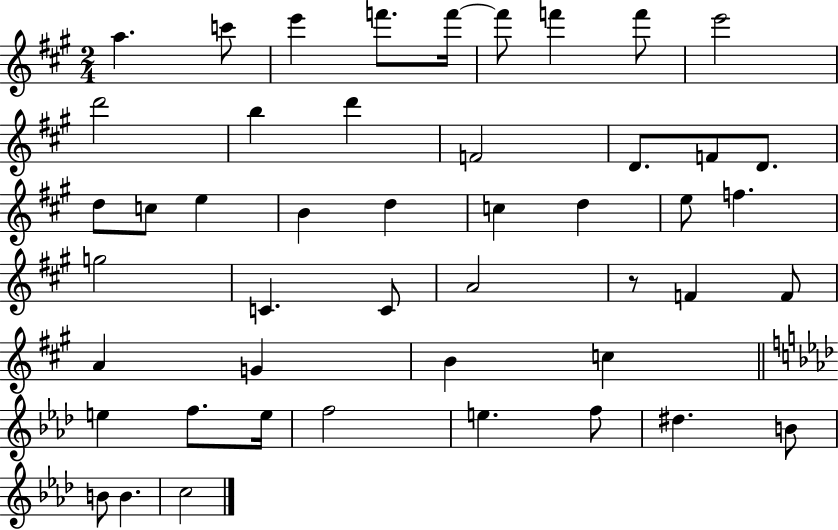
{
  \clef treble
  \numericTimeSignature
  \time 2/4
  \key a \major
  a''4. c'''8 | e'''4 f'''8. f'''16~ | f'''8 f'''4 f'''8 | e'''2 | \break d'''2 | b''4 d'''4 | f'2 | d'8. f'8 d'8. | \break d''8 c''8 e''4 | b'4 d''4 | c''4 d''4 | e''8 f''4. | \break g''2 | c'4. c'8 | a'2 | r8 f'4 f'8 | \break a'4 g'4 | b'4 c''4 | \bar "||" \break \key f \minor e''4 f''8. e''16 | f''2 | e''4. f''8 | dis''4. b'8 | \break b'8 b'4. | c''2 | \bar "|."
}